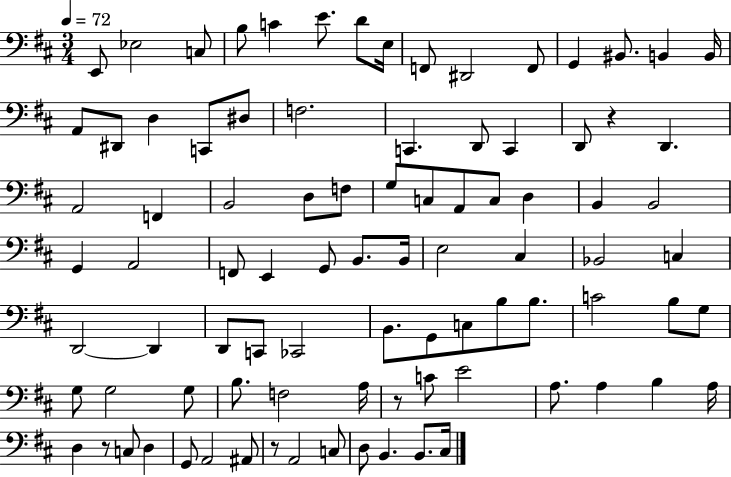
E2/e Eb3/h C3/e B3/e C4/q E4/e. D4/e E3/s F2/e D#2/h F2/e G2/q B#2/e. B2/q B2/s A2/e D#2/e D3/q C2/e D#3/e F3/h. C2/q. D2/e C2/q D2/e R/q D2/q. A2/h F2/q B2/h D3/e F3/e G3/e C3/e A2/e C3/e D3/q B2/q B2/h G2/q A2/h F2/e E2/q G2/e B2/e. B2/s E3/h C#3/q Bb2/h C3/q D2/h D2/q D2/e C2/e Cb2/h B2/e. G2/e C3/e B3/e B3/e. C4/h B3/e G3/e G3/e G3/h G3/e B3/e. F3/h A3/s R/e C4/e E4/h A3/e. A3/q B3/q A3/s D3/q R/e C3/e D3/q G2/e A2/h A#2/e R/e A2/h C3/e D3/e B2/q. B2/e. C#3/s